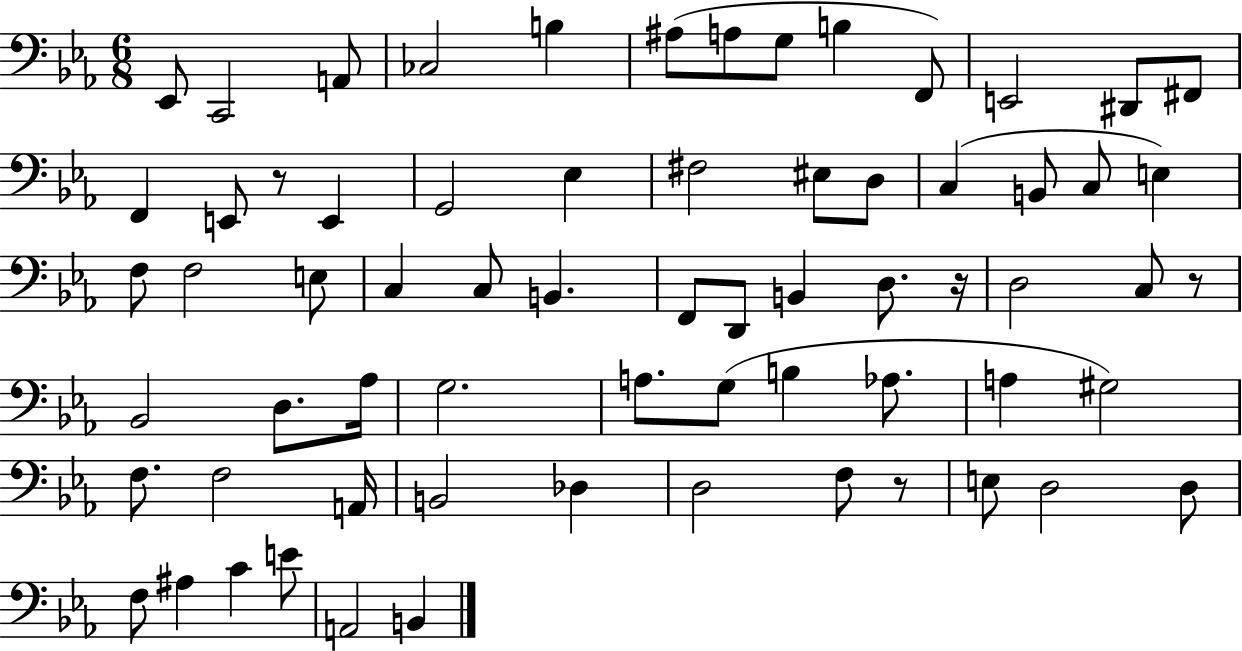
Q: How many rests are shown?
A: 4